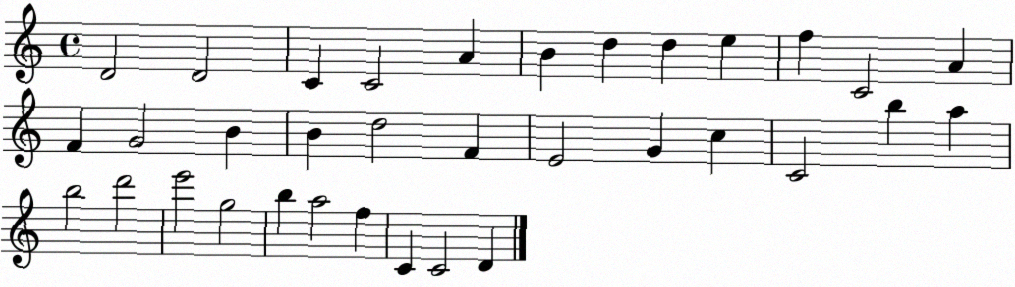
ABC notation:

X:1
T:
M:C
L:1/8
K:C
D4 D4 | C2 C4 A2 | B2 d2 d2 e2 | f2 C4 A2 |
F2 G4 B2 | B2 d4 F2 | E4 G2 c2 | C4 b2 a2 |
b4 d'4 | e'4 g4 | b2 a4 f2 | C2 C4 D2 |]